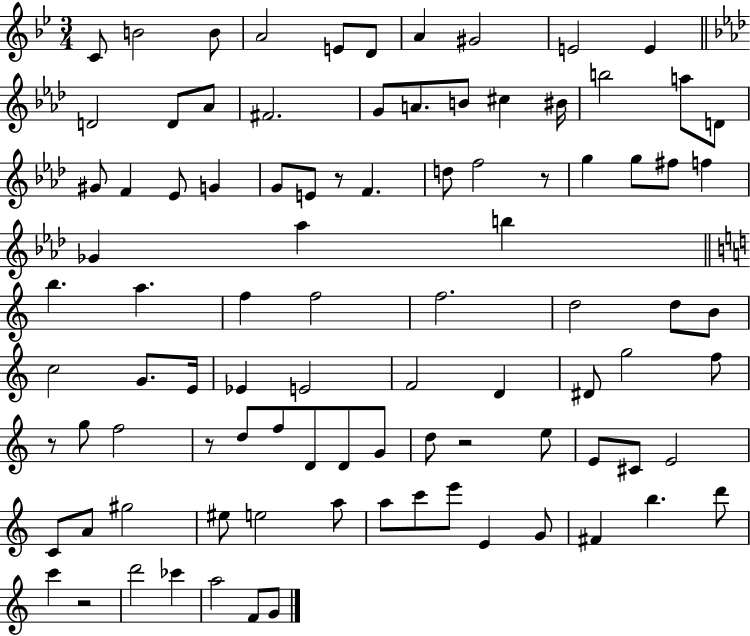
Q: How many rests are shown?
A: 6